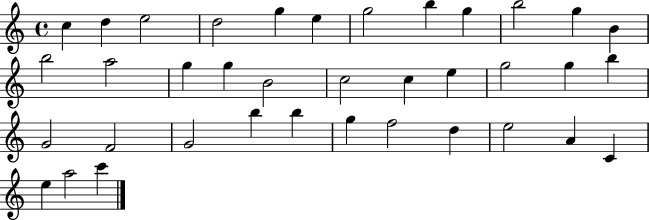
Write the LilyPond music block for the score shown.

{
  \clef treble
  \time 4/4
  \defaultTimeSignature
  \key c \major
  c''4 d''4 e''2 | d''2 g''4 e''4 | g''2 b''4 g''4 | b''2 g''4 b'4 | \break b''2 a''2 | g''4 g''4 b'2 | c''2 c''4 e''4 | g''2 g''4 b''4 | \break g'2 f'2 | g'2 b''4 b''4 | g''4 f''2 d''4 | e''2 a'4 c'4 | \break e''4 a''2 c'''4 | \bar "|."
}